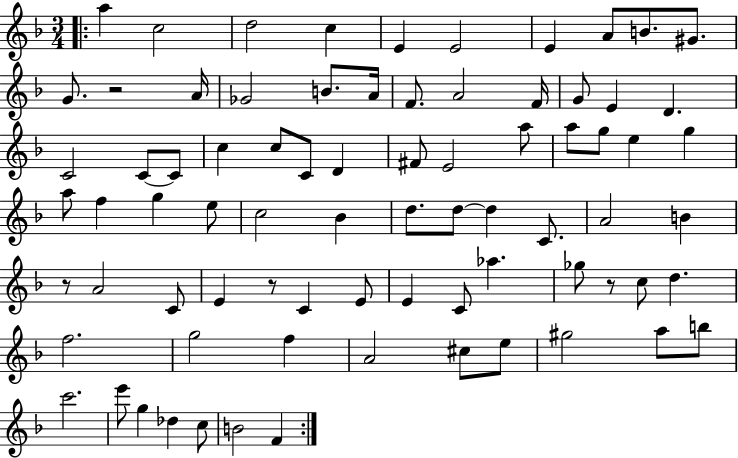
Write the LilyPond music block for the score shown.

{
  \clef treble
  \numericTimeSignature
  \time 3/4
  \key f \major
  \repeat volta 2 { \bar ".|:" a''4 c''2 | d''2 c''4 | e'4 e'2 | e'4 a'8 b'8. gis'8. | \break g'8. r2 a'16 | ges'2 b'8. a'16 | f'8. a'2 f'16 | g'8 e'4 d'4. | \break c'2 c'8~ c'8 | c''4 c''8 c'8 d'4 | fis'8 e'2 a''8 | a''8 g''8 e''4 g''4 | \break a''8 f''4 g''4 e''8 | c''2 bes'4 | d''8. d''8~ d''4 c'8. | a'2 b'4 | \break r8 a'2 c'8 | e'4 r8 c'4 e'8 | e'4 c'8 aes''4. | ges''8 r8 c''8 d''4. | \break f''2. | g''2 f''4 | a'2 cis''8 e''8 | gis''2 a''8 b''8 | \break c'''2. | e'''8 g''4 des''4 c''8 | b'2 f'4 | }
}